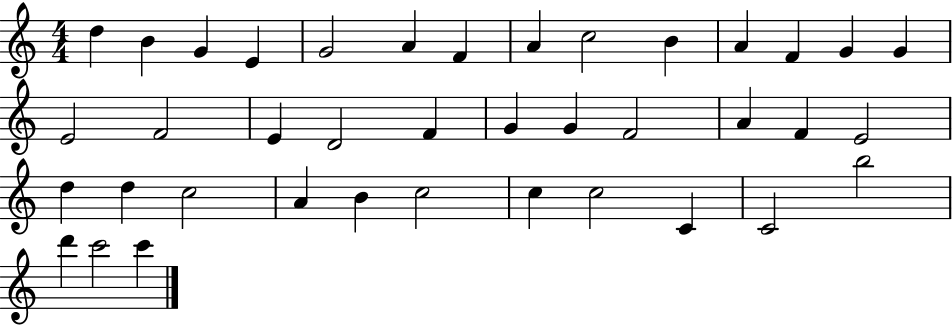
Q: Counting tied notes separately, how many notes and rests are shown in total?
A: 39